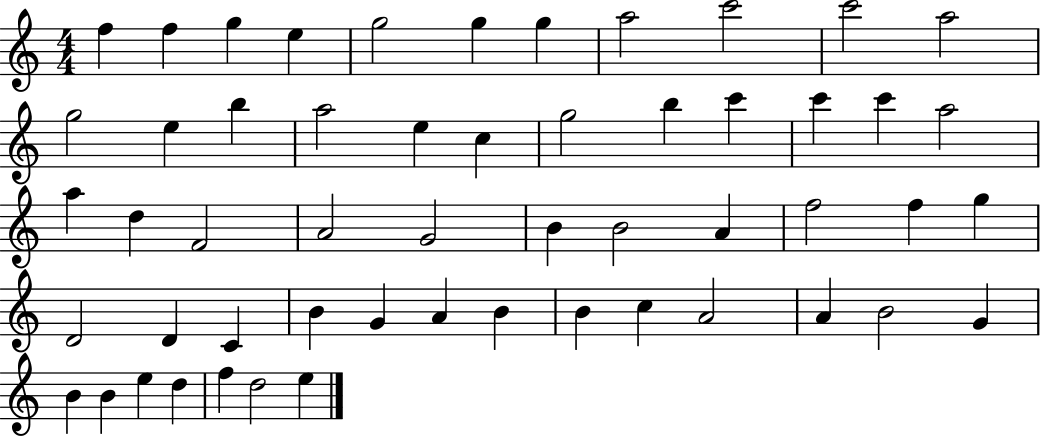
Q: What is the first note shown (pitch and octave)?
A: F5